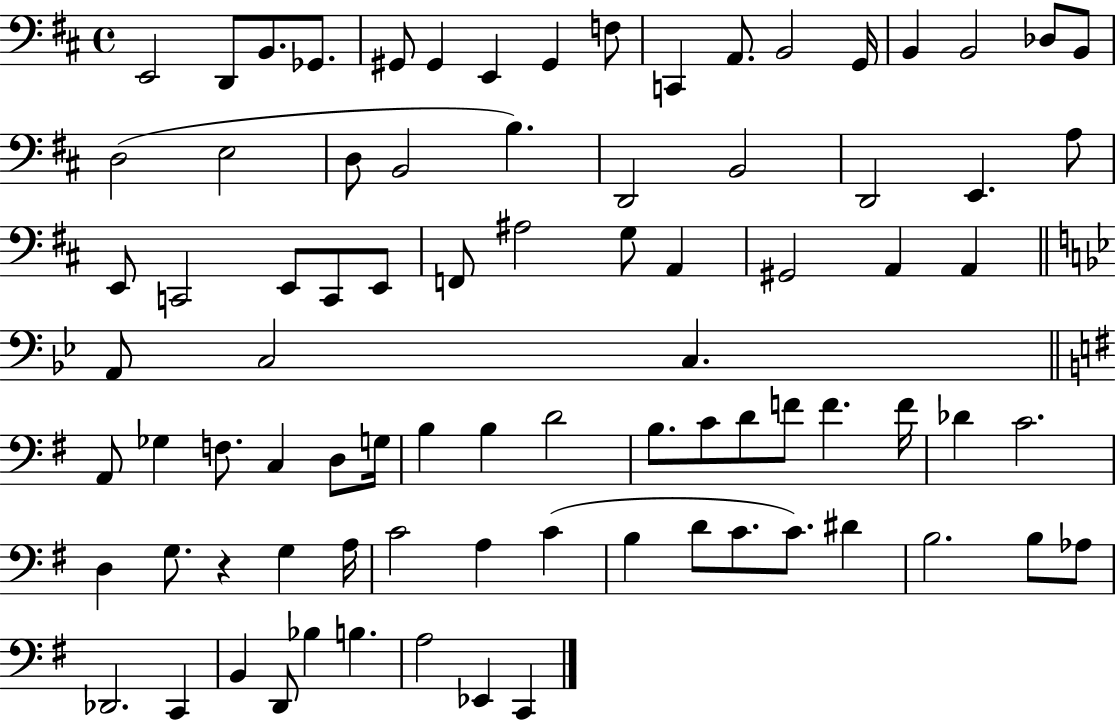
E2/h D2/e B2/e. Gb2/e. G#2/e G#2/q E2/q G#2/q F3/e C2/q A2/e. B2/h G2/s B2/q B2/h Db3/e B2/e D3/h E3/h D3/e B2/h B3/q. D2/h B2/h D2/h E2/q. A3/e E2/e C2/h E2/e C2/e E2/e F2/e A#3/h G3/e A2/q G#2/h A2/q A2/q A2/e C3/h C3/q. A2/e Gb3/q F3/e. C3/q D3/e G3/s B3/q B3/q D4/h B3/e. C4/e D4/e F4/e F4/q. F4/s Db4/q C4/h. D3/q G3/e. R/q G3/q A3/s C4/h A3/q C4/q B3/q D4/e C4/e. C4/e. D#4/q B3/h. B3/e Ab3/e Db2/h. C2/q B2/q D2/e Bb3/q B3/q. A3/h Eb2/q C2/q